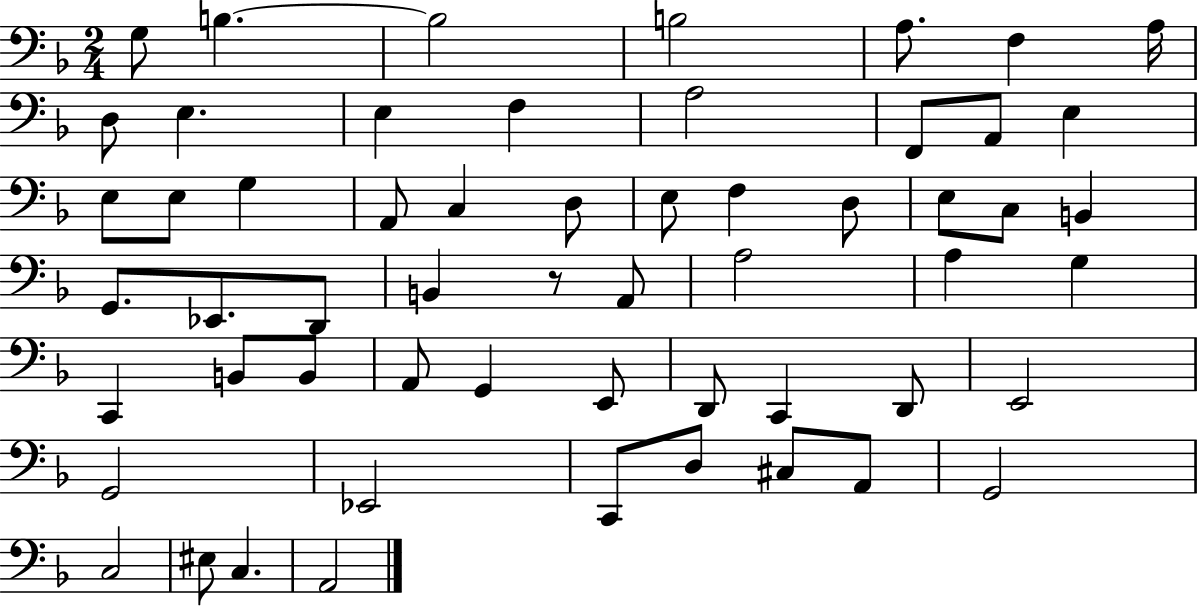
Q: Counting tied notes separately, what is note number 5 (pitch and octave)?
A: A3